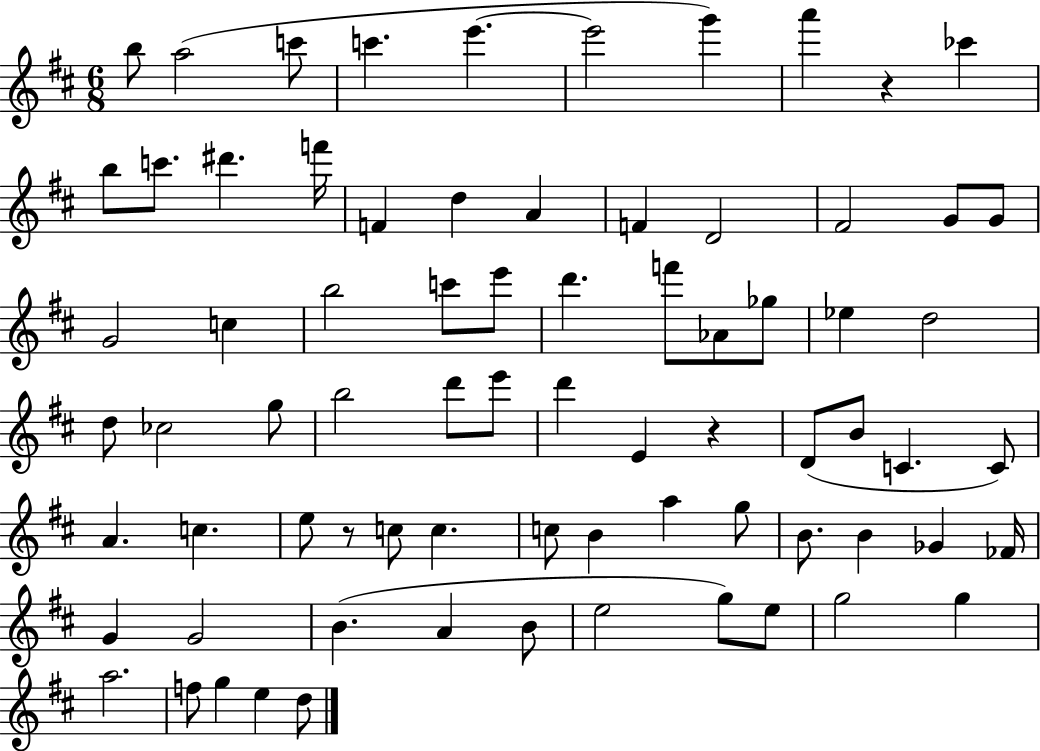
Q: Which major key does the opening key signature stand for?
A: D major